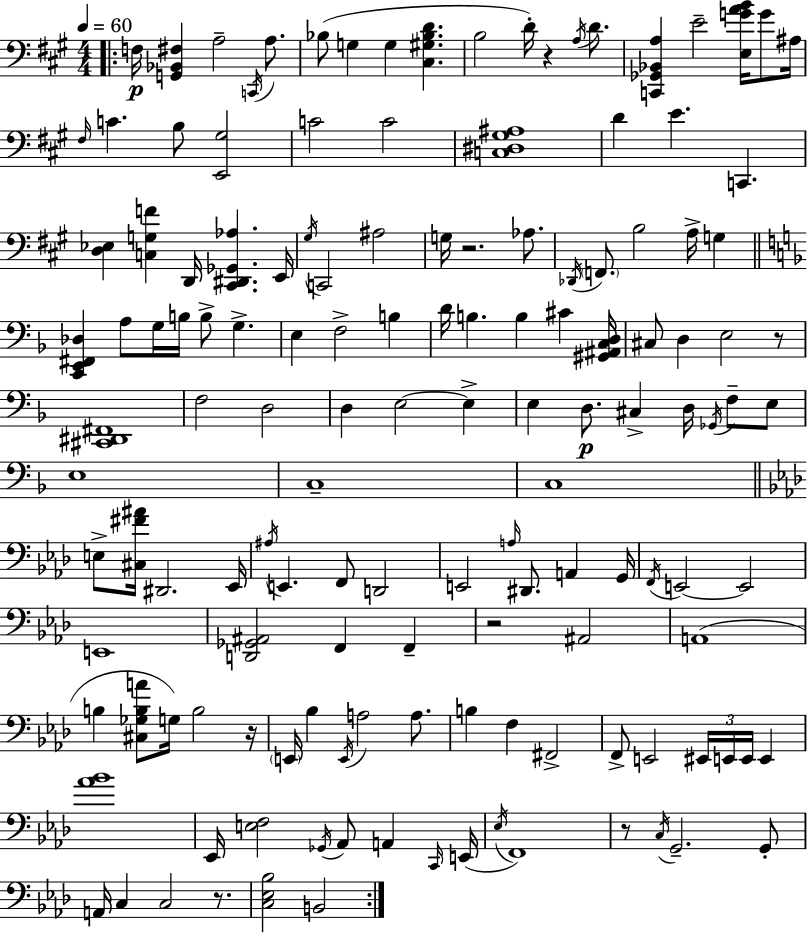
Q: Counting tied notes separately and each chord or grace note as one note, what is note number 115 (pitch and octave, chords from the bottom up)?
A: E2